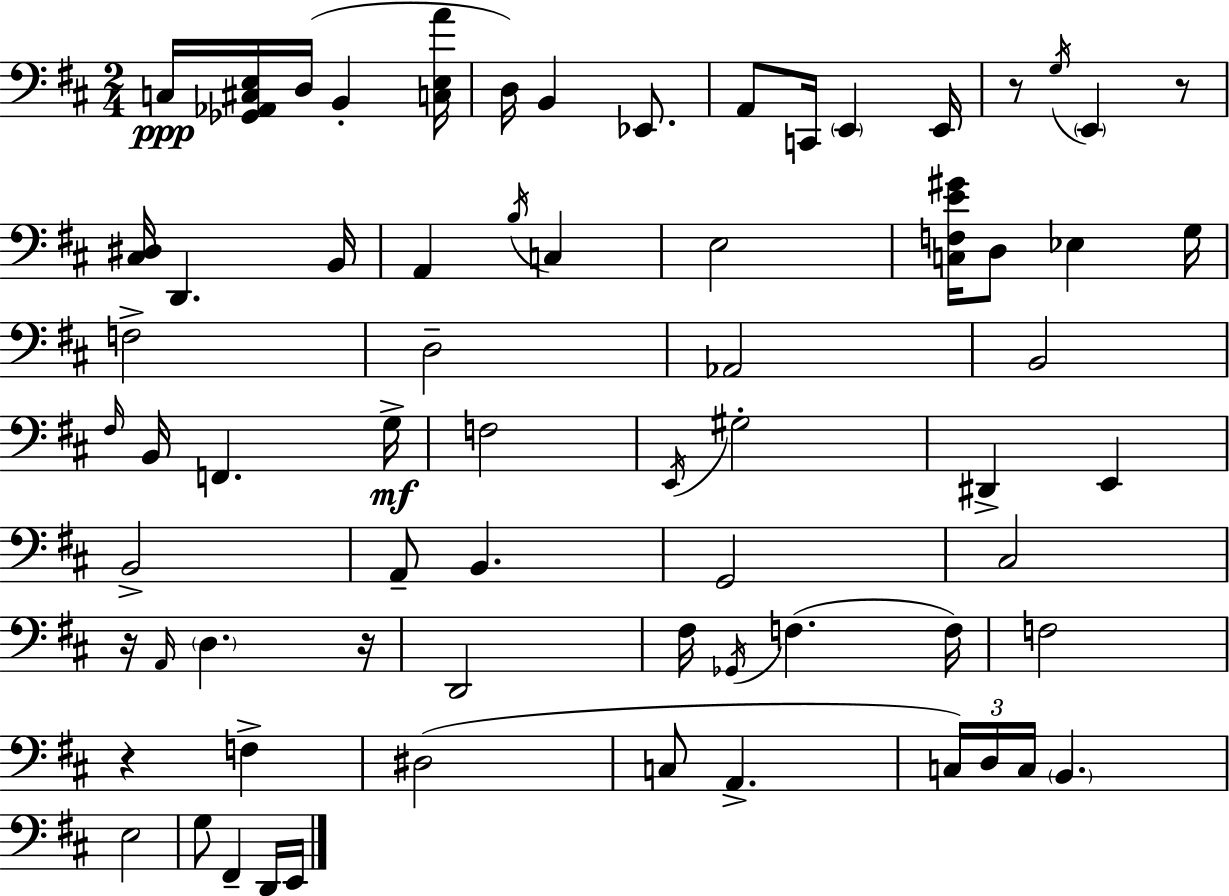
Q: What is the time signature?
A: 2/4